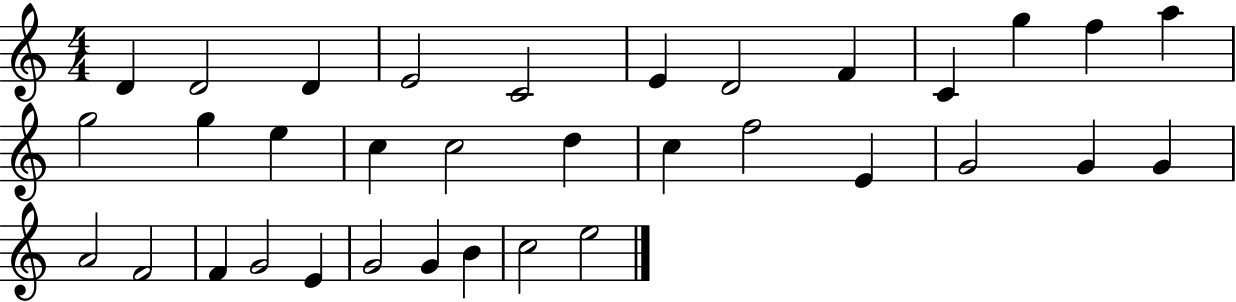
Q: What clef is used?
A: treble